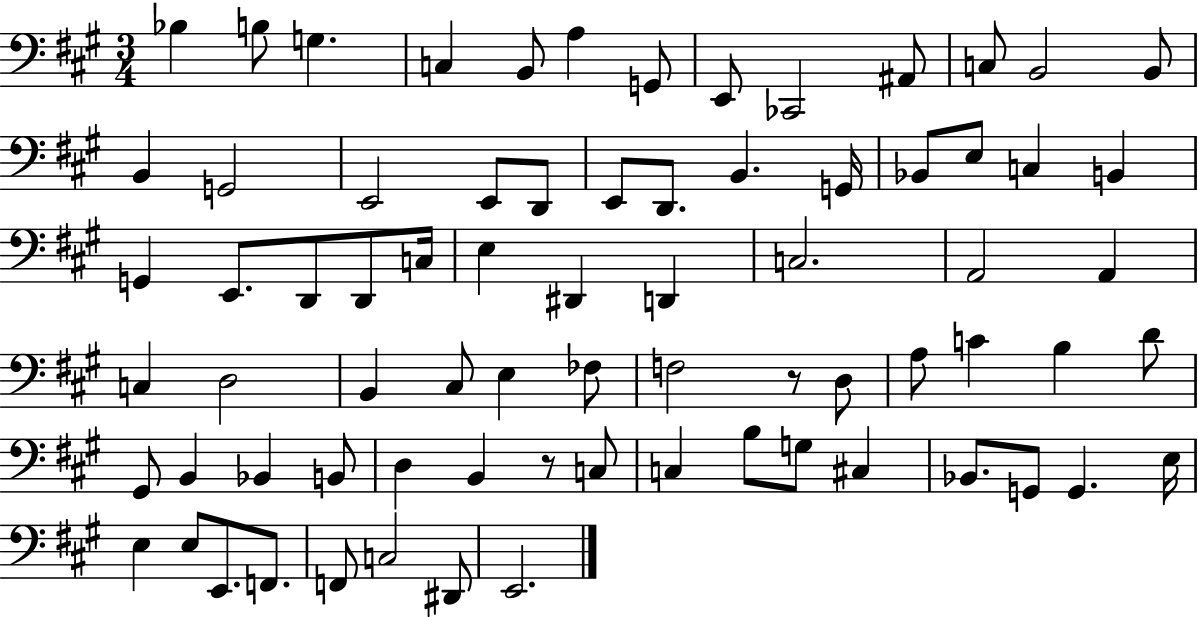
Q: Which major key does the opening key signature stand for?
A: A major